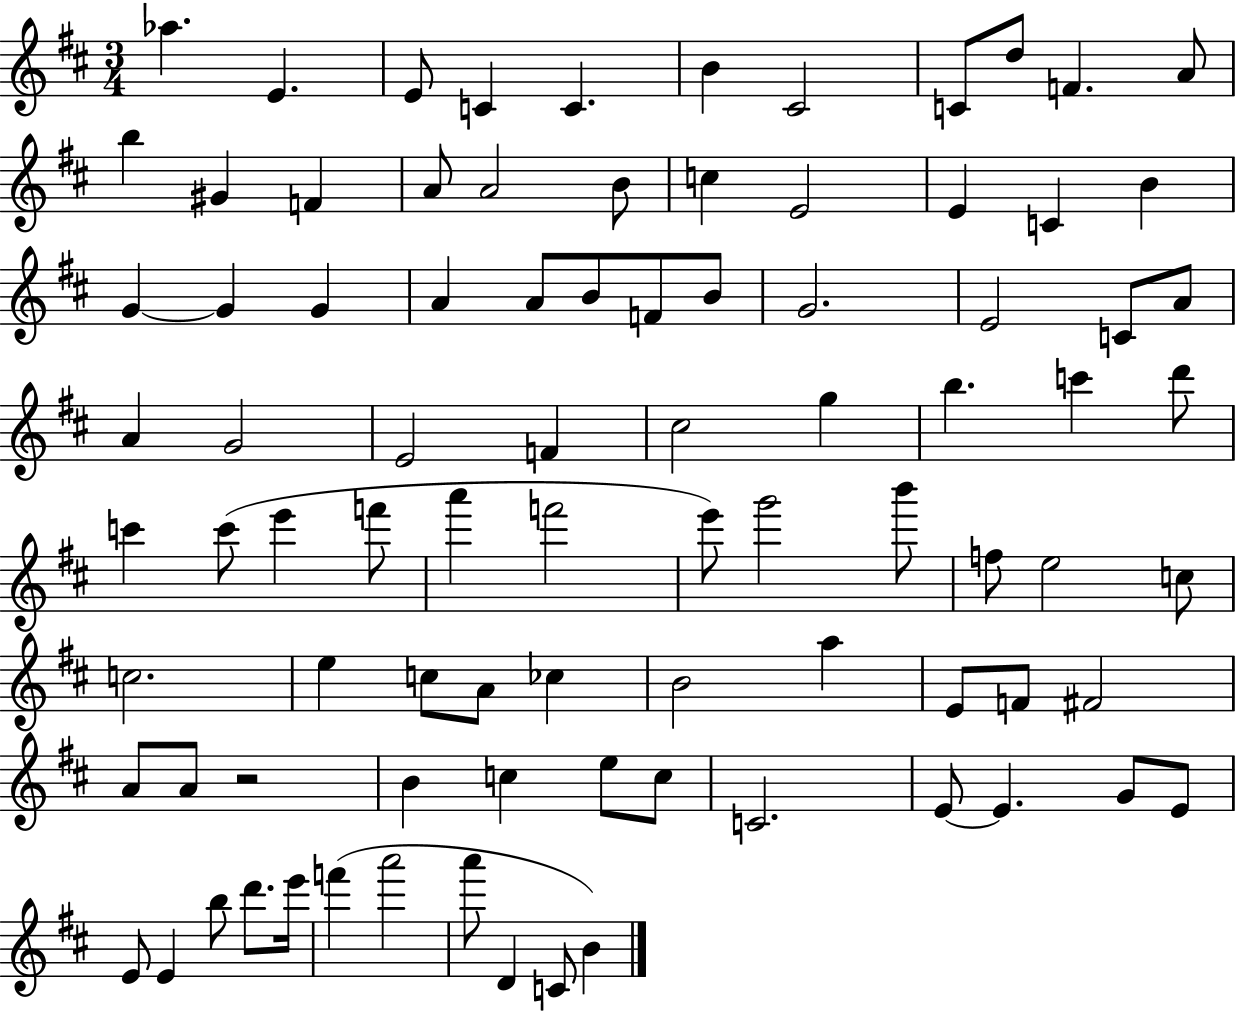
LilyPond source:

{
  \clef treble
  \numericTimeSignature
  \time 3/4
  \key d \major
  aes''4. e'4. | e'8 c'4 c'4. | b'4 cis'2 | c'8 d''8 f'4. a'8 | \break b''4 gis'4 f'4 | a'8 a'2 b'8 | c''4 e'2 | e'4 c'4 b'4 | \break g'4~ g'4 g'4 | a'4 a'8 b'8 f'8 b'8 | g'2. | e'2 c'8 a'8 | \break a'4 g'2 | e'2 f'4 | cis''2 g''4 | b''4. c'''4 d'''8 | \break c'''4 c'''8( e'''4 f'''8 | a'''4 f'''2 | e'''8) g'''2 b'''8 | f''8 e''2 c''8 | \break c''2. | e''4 c''8 a'8 ces''4 | b'2 a''4 | e'8 f'8 fis'2 | \break a'8 a'8 r2 | b'4 c''4 e''8 c''8 | c'2. | e'8~ e'4. g'8 e'8 | \break e'8 e'4 b''8 d'''8. e'''16 | f'''4( a'''2 | a'''8 d'4 c'8 b'4) | \bar "|."
}